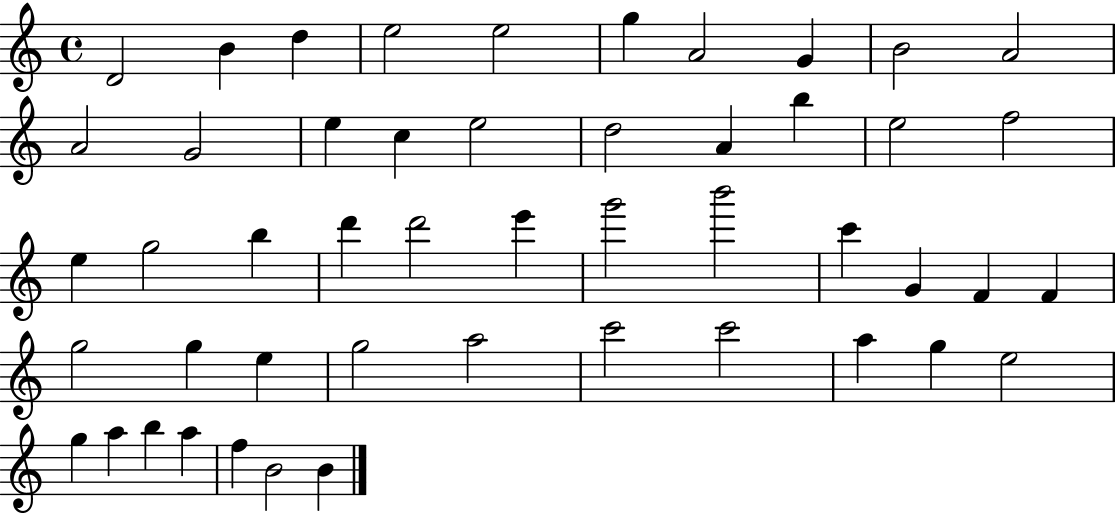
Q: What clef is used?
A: treble